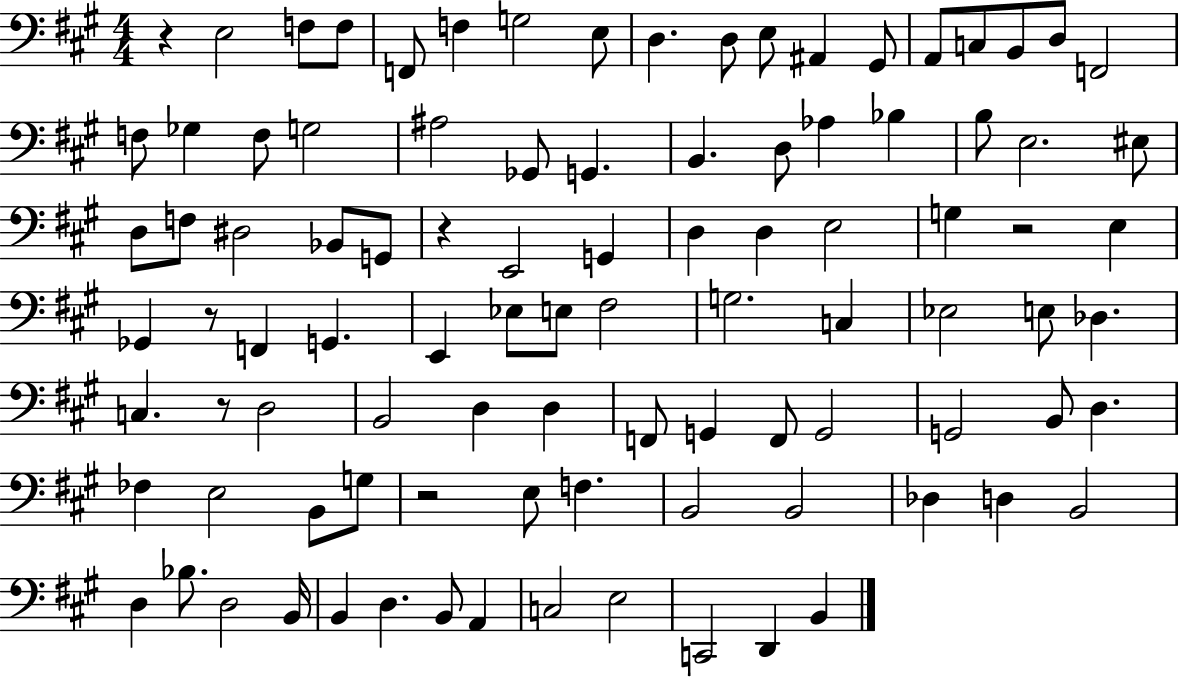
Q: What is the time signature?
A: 4/4